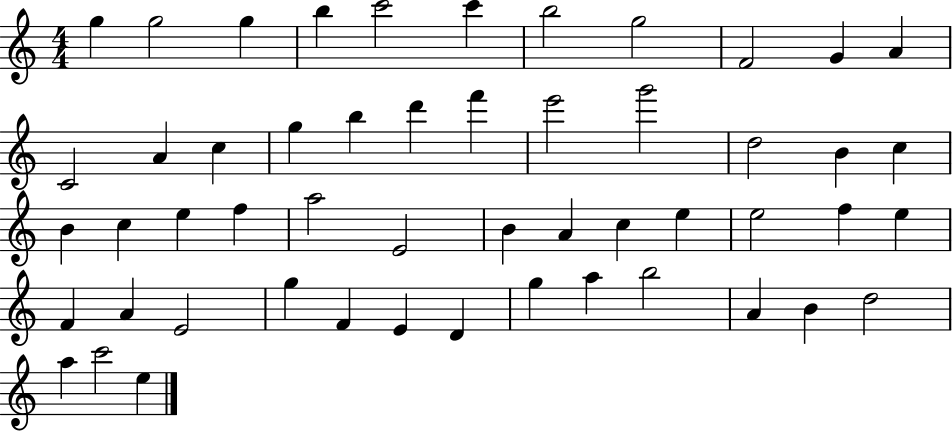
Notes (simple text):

G5/q G5/h G5/q B5/q C6/h C6/q B5/h G5/h F4/h G4/q A4/q C4/h A4/q C5/q G5/q B5/q D6/q F6/q E6/h G6/h D5/h B4/q C5/q B4/q C5/q E5/q F5/q A5/h E4/h B4/q A4/q C5/q E5/q E5/h F5/q E5/q F4/q A4/q E4/h G5/q F4/q E4/q D4/q G5/q A5/q B5/h A4/q B4/q D5/h A5/q C6/h E5/q